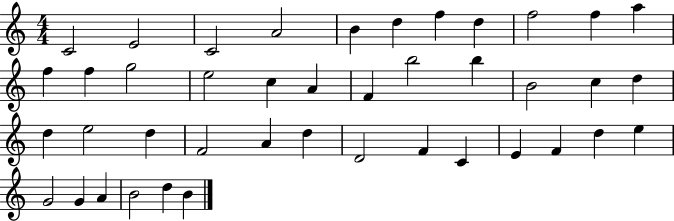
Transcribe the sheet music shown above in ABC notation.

X:1
T:
M:4/4
L:1/8
K:C
C4 E4 | C4 A4 | B2 d2 f2 d2 | f4 f2 a2 |
f2 f2 g4 | e4 c2 A2 | F2 b4 b2 | B4 c2 d2 |
d2 e4 d2 | F4 A2 d2 | D4 F2 C2 | E2 F2 d2 e2 |
G4 G2 A2 | B4 d2 B2 |]